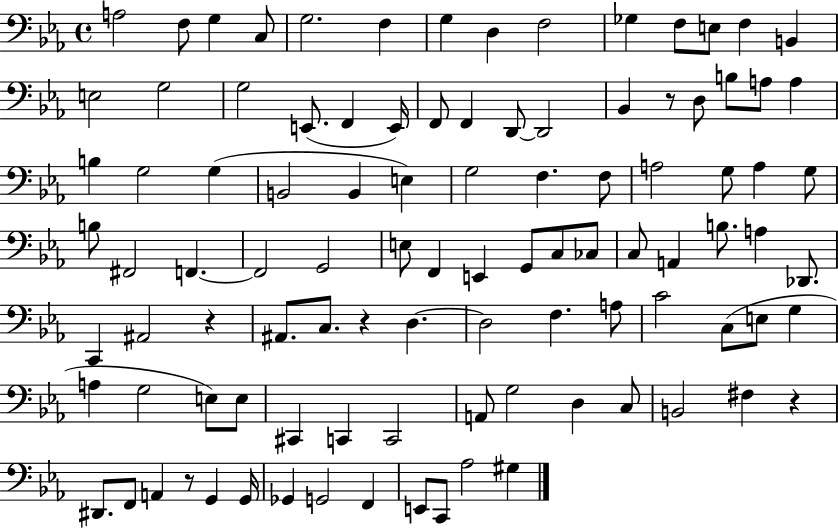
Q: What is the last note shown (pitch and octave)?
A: G#3